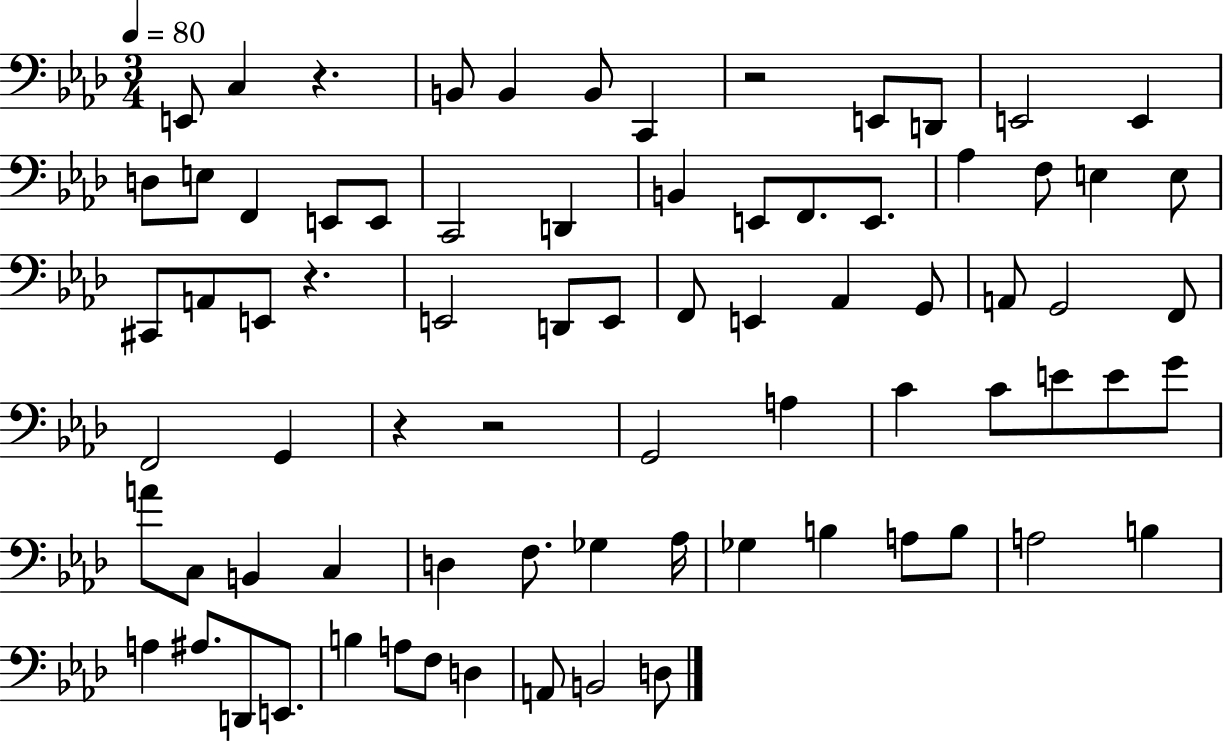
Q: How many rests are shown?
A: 5